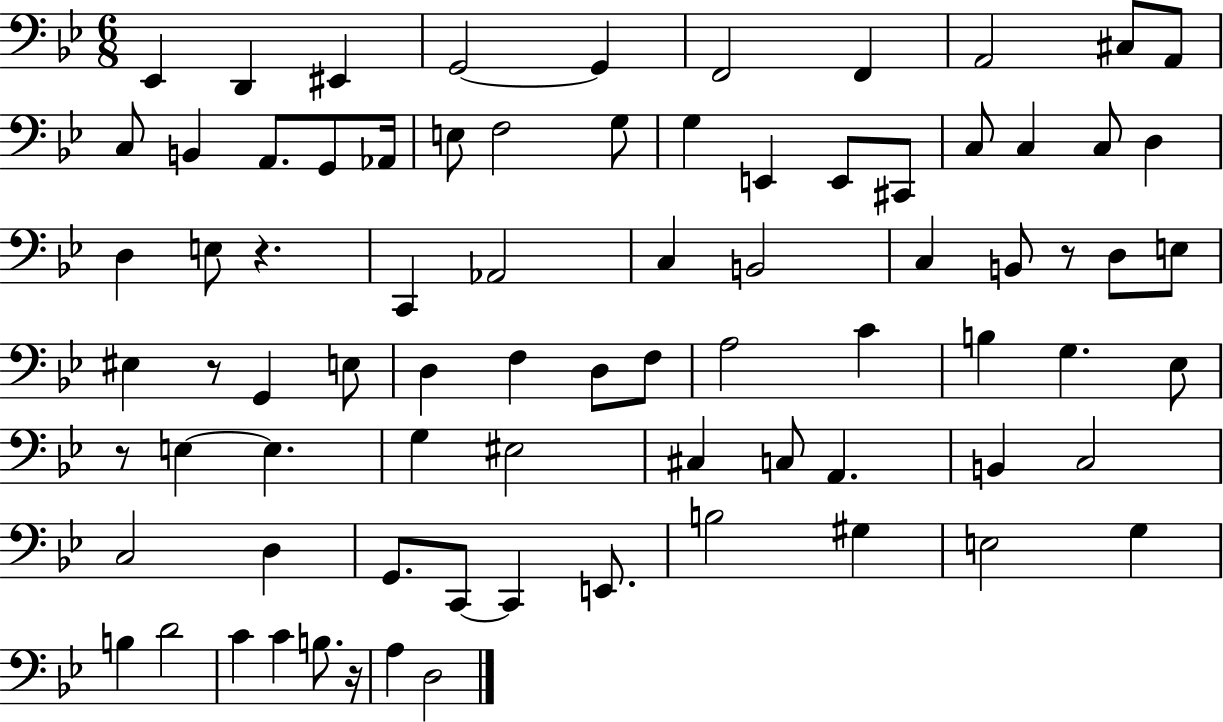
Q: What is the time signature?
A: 6/8